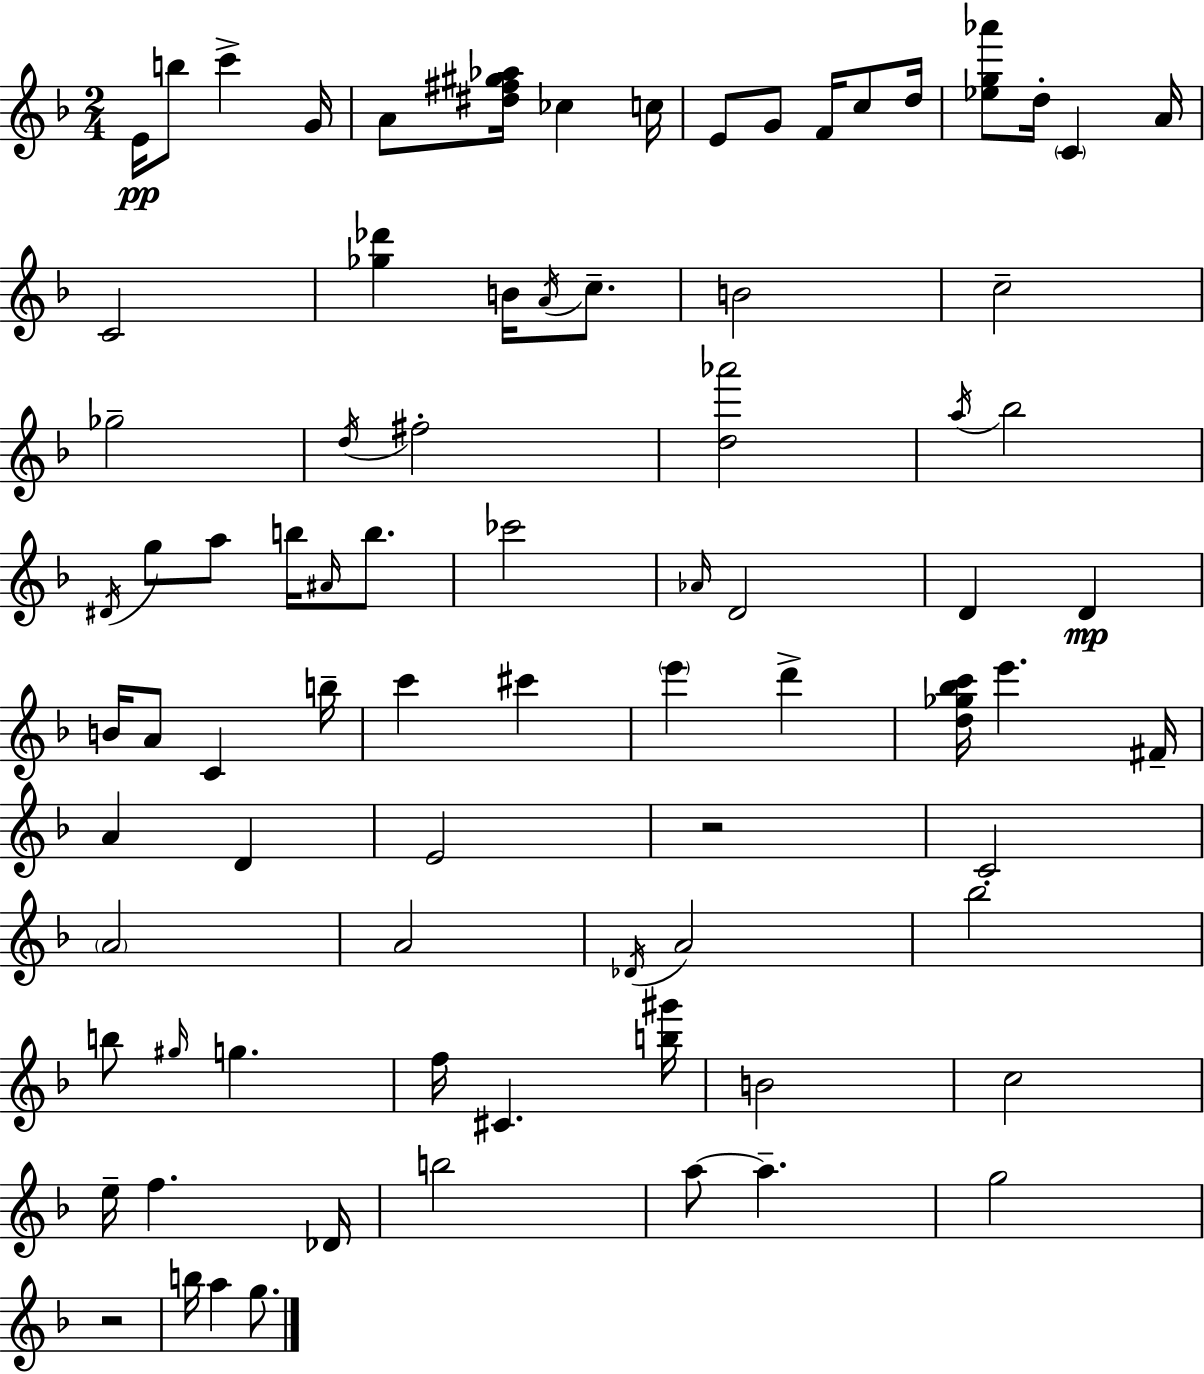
X:1
T:
M:2/4
L:1/8
K:F
!pp!E/2 =b !accent!c'2 G/2 | A [^d^f^g_a]/2 _c2 =c/2 | E G F/2 c d/2 | [_eg_a'] .d/2 C2 =A/2 |
C4 | [_g_d']2 =B/2 {/A/2} !tenuto!c3/2 | =B4 | !tenuto!c4 |
!tenuto!_g4 | {/d/2} .^f4 | [d_a']4 | {/a/2} b4 |
{/^D/2} g a =b/2 {^A/2} =b3/2 | _c'4 | {_A/2} D4 | D2 !mp!D2 |
=B/2 A C2 !tenuto!=b/2 | c'2 ^c'2 | e'2 !accent!d'2 | [d_gbc']/2 e'3 !tenuto!^F/2 |
A2 D2 | E4 | z4 | .C4 |
A4 | A4 | {/_D/2} A4 | b4 |
=b {^g/2} =g3 | f/2 ^C3 [=b^g']/2 | =B4 | c4 |
!tenuto!e/2 f3 _D/2 | =b4 | a- !tenuto!a3 | g4 |
z4 | =b/2 a2 g3/2 |]